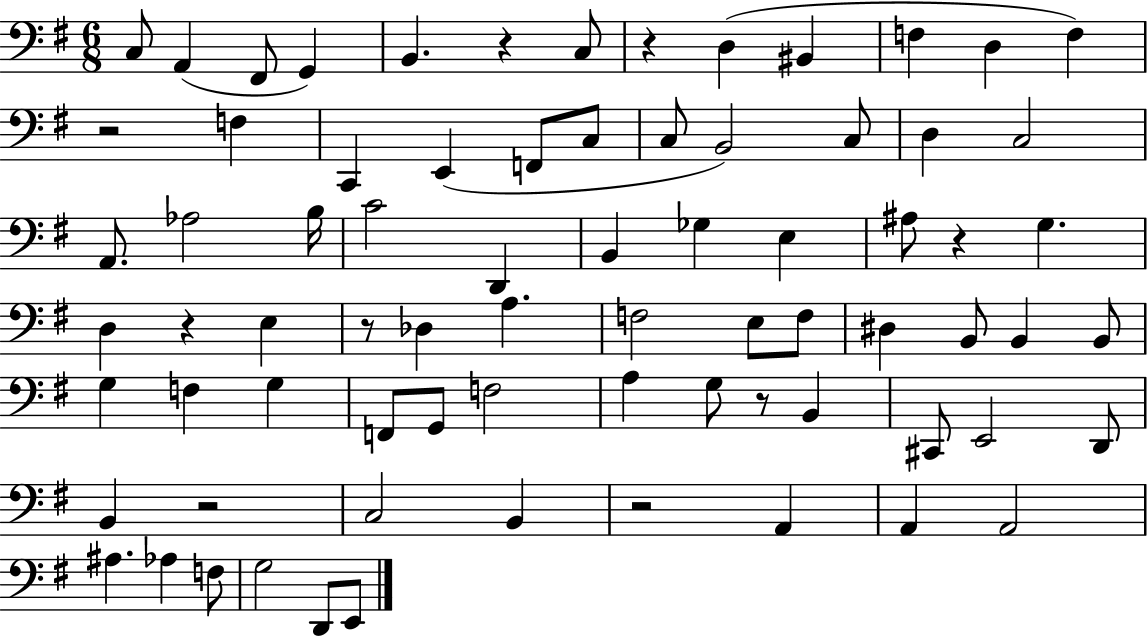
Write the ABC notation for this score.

X:1
T:
M:6/8
L:1/8
K:G clef=bass
C, (A,,2 F,, G,,2) | B,,3 z2 C, | z2 (D,2 ^B,,2 | =F,2 D,2 =F,2) |
z4 =F,2 | C,,2 (E,,2 =F,, C, | C, B,,4) C, | D,2 C,4 |
A,,3/2 _A,4 B,/2 | C4 D,,2 | B,,2 _G,2 E,2 | ^A, z2 G,3 |
D,2 z2 E,2 | z _D,2 A,3 | =F,4 E, =F, | ^D,2 B,, B,,2 B,, |
G,2 =F,2 G,2 | =F,, G,, =F,4 | A,2 G, z B,,2 | ^C,, E,,4 D,, |
B,,2 z4 | C,4 B,,2 | z4 A,,2 | A,,2 A,,4 |
^A,3 _A,2 =F, | G,4 D,, E,, |]